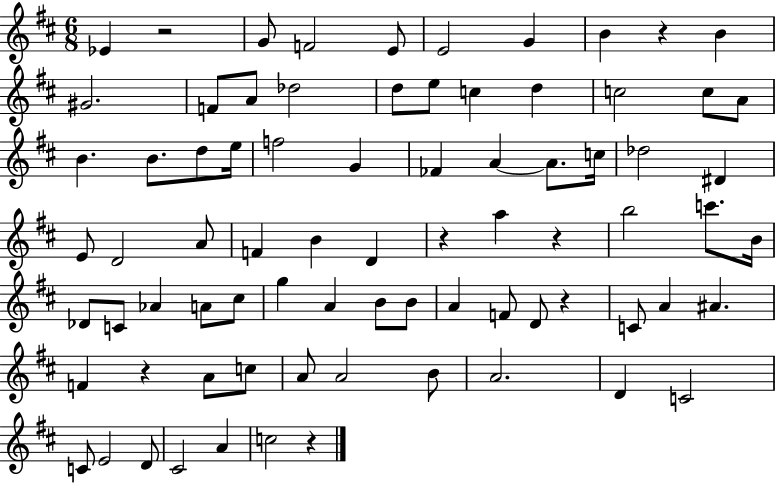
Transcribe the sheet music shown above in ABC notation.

X:1
T:
M:6/8
L:1/8
K:D
_E2 z4 | G =F4 E | E4 G2 | B2 z2 B2 |
^G6 | =F A _d4 | d e =c2 d2 | =c4 =c A |
B3 B3/2 d e/2 | =f4 G2 | _F2 A2- A3/2 =c/2 | _d4 ^D2 |
E D4 A | =F2 B2 D2 | z2 a2 z2 | b4 =c'3/2 B/2 |
_D =C _A2 =A ^c | g2 A2 B B | A2 =F D z2 | =C A2 ^A3 |
=F2 z2 A =c | A A4 B | A6 | D2 =C4 |
=C E4 D | C4 A2 | =c4 z2 |]